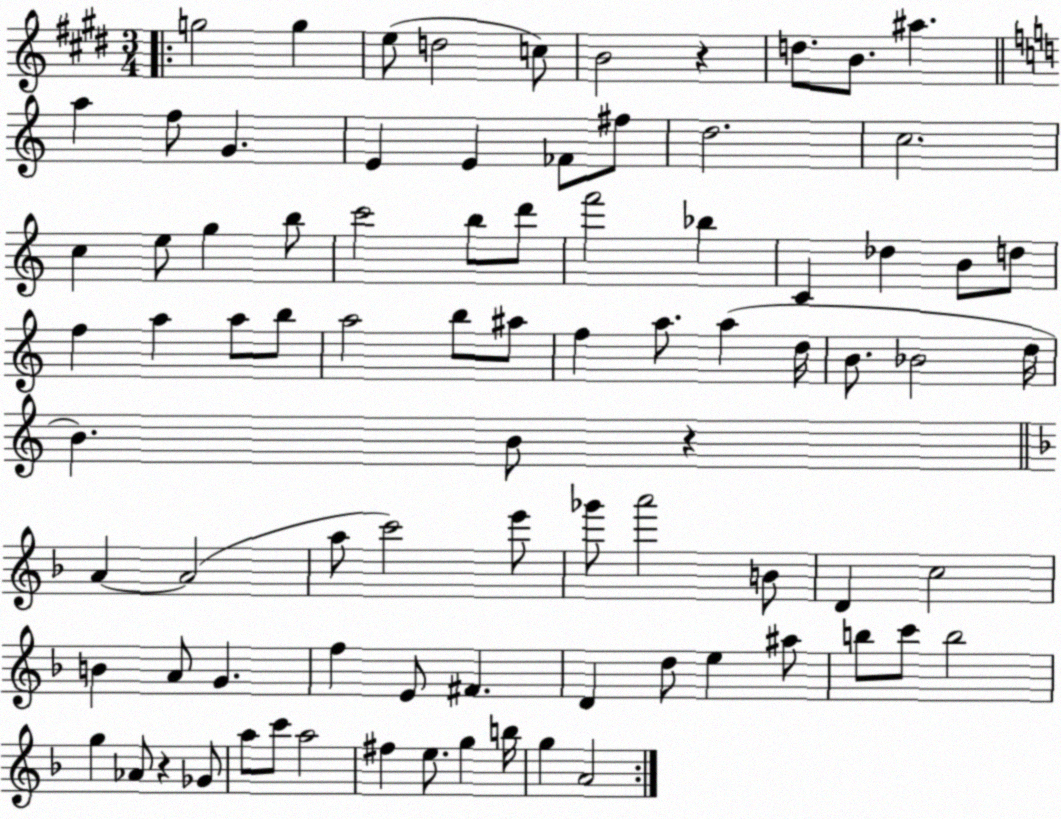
X:1
T:
M:3/4
L:1/8
K:E
|: =g4 =g2 | (e =d4 =c) | B4 z2 | =d3/2 B3/2 ^a3 ||
K:C
a2 f G3 | E2 E2 _F ^f | d6 | c6 |
c2 e g2 b | c'4 b d' | f'4 _b2 | C2 _d2 B =d |
f2 a2 a b | a4 b ^a | f2 a3/2 (a2 d/2 | B3/2 _B4 d/2 |
B3) B z2 ||
K:Dm
A2- (A4 | a c'4) e' | _g' a'4 =B | D2 c4 |
=B2 A G3 | f2 E ^F3 | D2 d e2 ^a | =b c' =b4 |
g2 _A z2 _G | a c' a4 | ^f2 e3/2 g2 =b/2 | g2 A4 :|